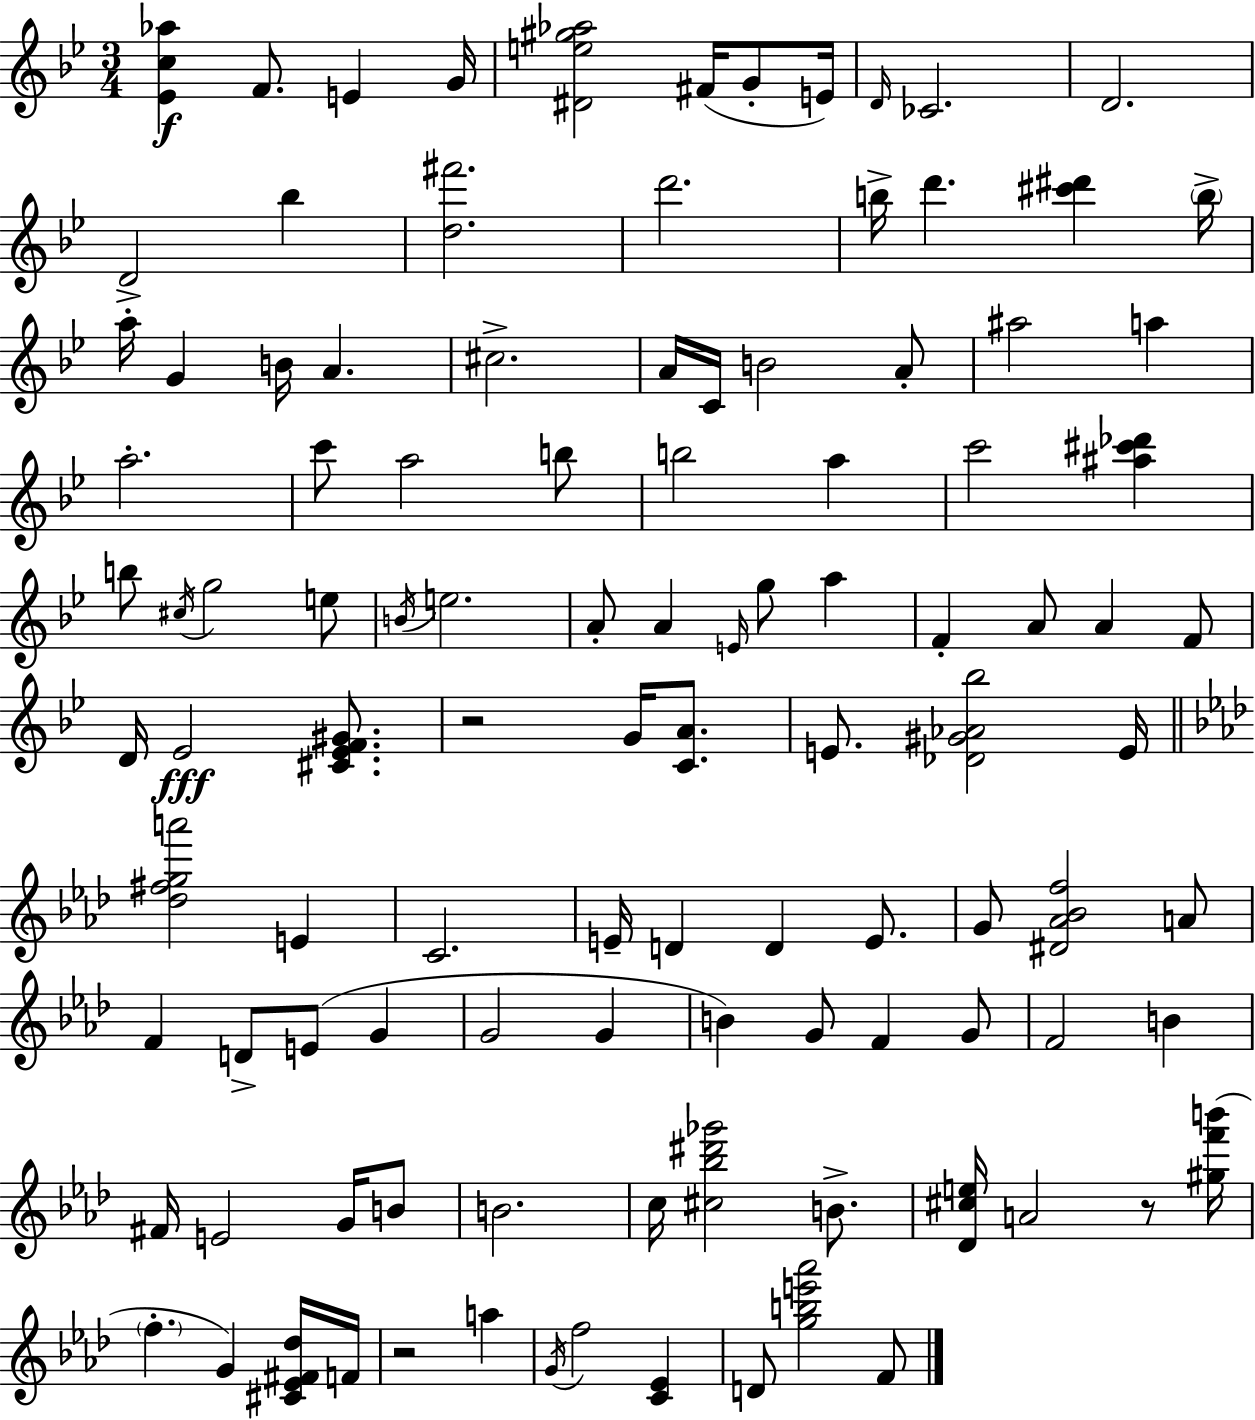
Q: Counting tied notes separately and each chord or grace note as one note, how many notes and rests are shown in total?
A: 108